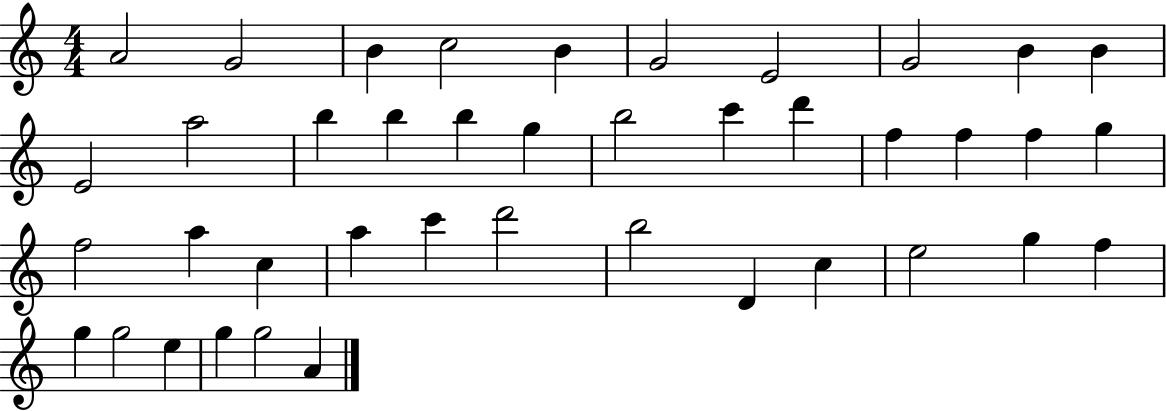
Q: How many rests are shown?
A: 0